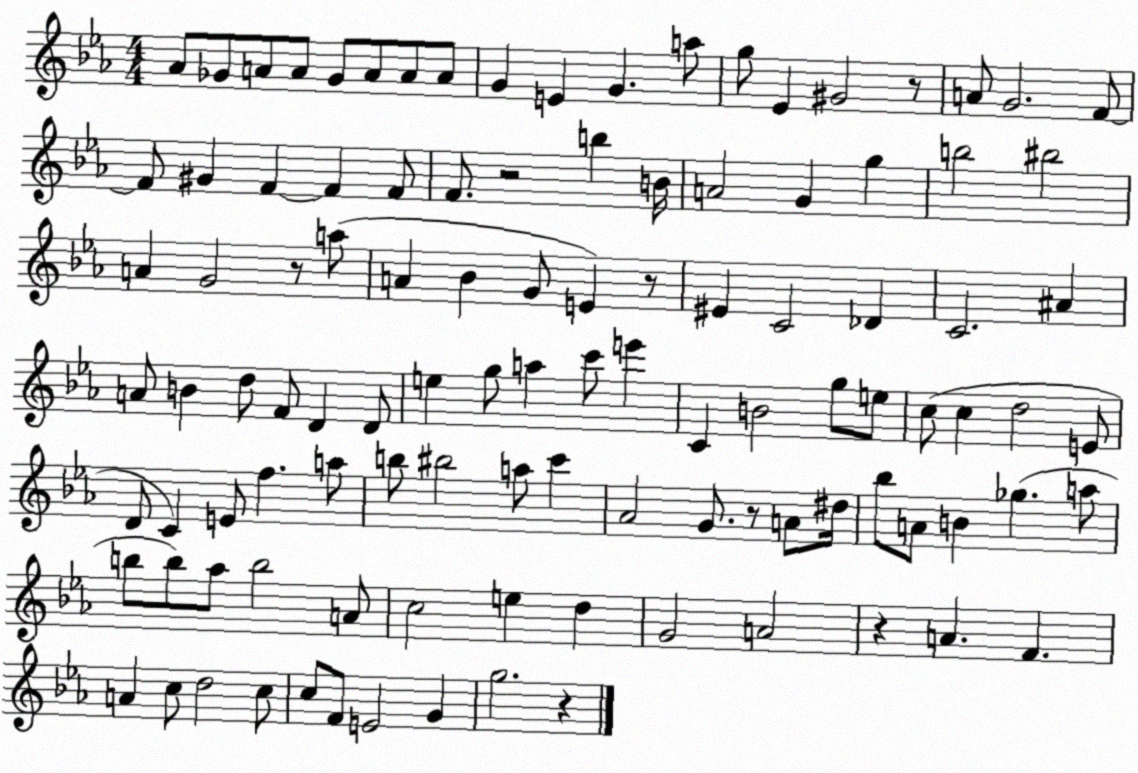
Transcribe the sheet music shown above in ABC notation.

X:1
T:
M:4/4
L:1/8
K:Eb
A _G =A =A _G =A =A =A | G2 =E2 G3 =a | g E2 ^G4 z | =A G6 F- |
F ^G2 F2- F2 F | F3/2 z4 =b2 =B/2 | =A4 G2 g2 | =b4 ^b4 |
=A2 G4 z (=a | =A2 B2 G =E2) z | ^E2 C4 _D2 | C6 ^A2 |
=A =B2 d F D2 D | =e2 g =a2 c' =e'2 | C2 =B4 g =e | (c c2 d4 =E |
D C2) =E f3 =a | =b ^b4 =a c'2 | A4 G3/2 z =A ^d/2 | b =A =B2 (_g3 =a |
=b =b) a =b4 =A | c4 =e2 d2 | G4 =A4 | z2 =A3 F3 |
=A2 c d4 c | c F =E4 G2 | g6 z2 |]